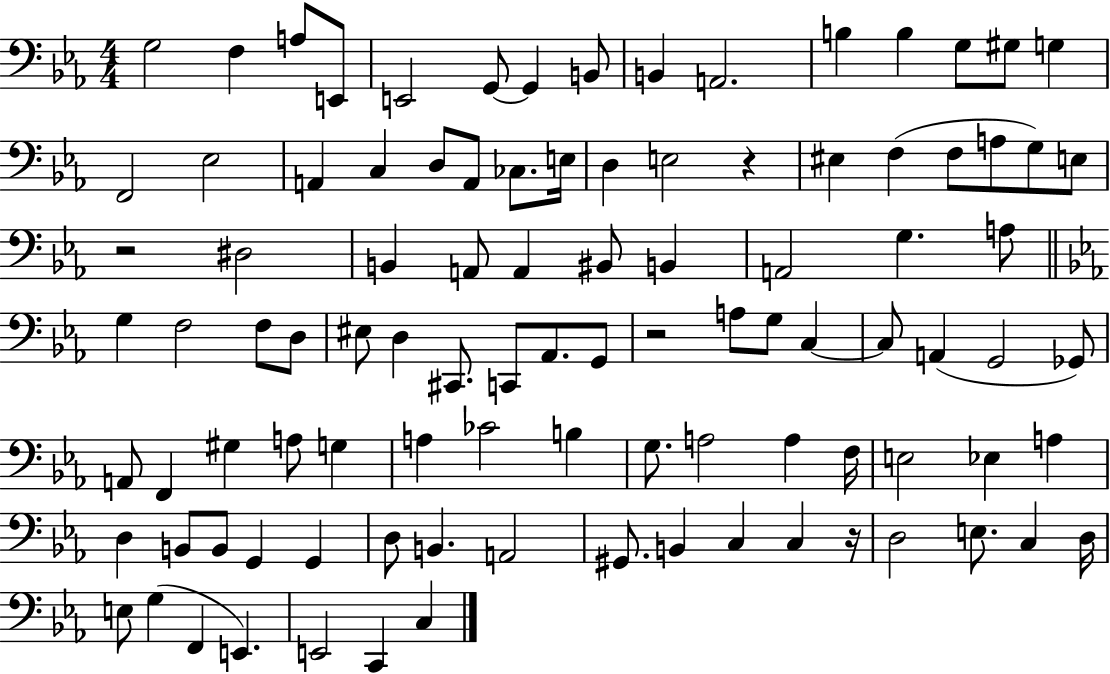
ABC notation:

X:1
T:
M:4/4
L:1/8
K:Eb clef=bass
G,4 F,2 =A, =E,, | =E,,4 G,,- G,,2 =B,, | =B,,2 =A,,6 | =B,2 =B,2 G, ^G, =G,2 |
F,,4 E,4 | =A,,2 C,2 D, =A,, _C,3/2 =E,/2 | D,2 =E,4 z2 | ^E,2 (F,2 F, =A, G,) =E, |
z4 ^D,4 | =B,,2 =A,, =A,,2 ^B,, =B,,2 | =A,,4 G,3 =A, ||
K:Eb clef=bass
G,2 F,4 F, D, | ^E, D,2 ^C,,3/2 =C,, A,,3/2 G,, | z4 =A, G, C,2- | C, (=A,,2 G,,4 _G,,) |
=A,, F,,2 ^G,2 =A, =G,2 | =A,2 _C4 =B,2 | G,3/2 =A,4 =A,2 F,/2 | =E,4 _E,2 =A,2 |
D,2 =B,, =B,, G,,2 G,,2 | D, =B,,3 =A,,4 | ^G,,3/2 =B,,2 C,2 C,2 z/2 | D,4 =E,3/2 C,2 D,/2 |
=E, (G,2 F,,2 =E,,3) | =E,,4 C,,2 C,2 |]